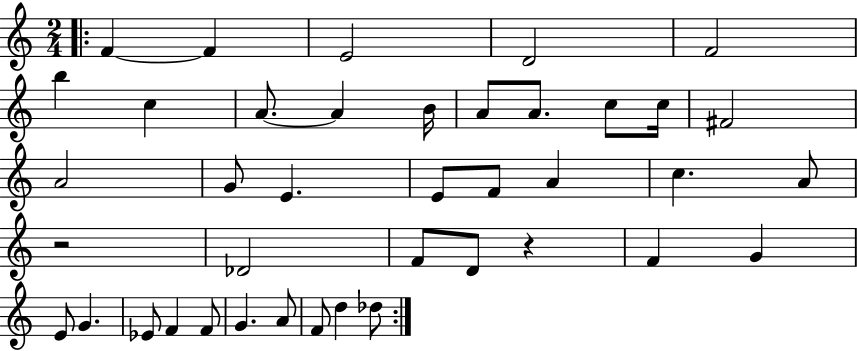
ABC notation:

X:1
T:
M:2/4
L:1/8
K:C
|: F2- F2 | E4 | D4 | F4 |
b2 c2 | A3/2- A2 B/2 | A A3/2 c c/2 | ^F4 |
A4 | G E3 | E F A2 | c3 A |
z4 | _D4 | F D z2 | F2 G2 |
E G3 | _E F2 F | G3 A | F d2 _d :|